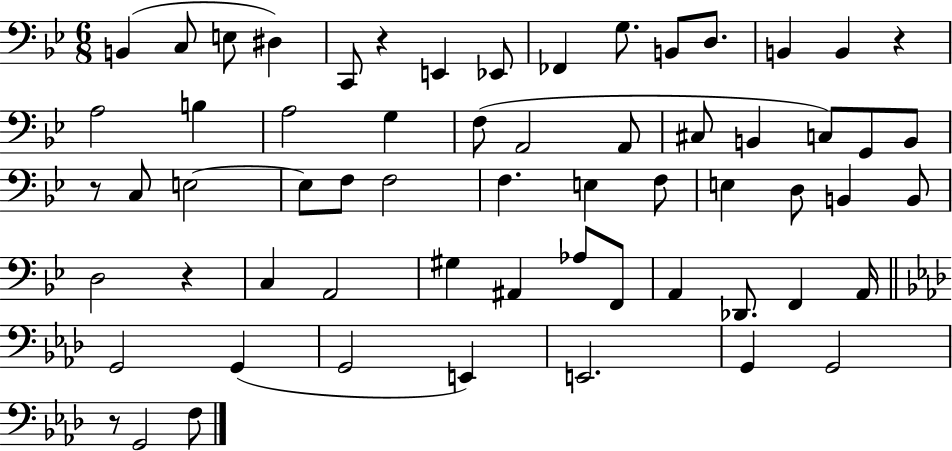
{
  \clef bass
  \numericTimeSignature
  \time 6/8
  \key bes \major
  b,4( c8 e8 dis4) | c,8 r4 e,4 ees,8 | fes,4 g8. b,8 d8. | b,4 b,4 r4 | \break a2 b4 | a2 g4 | f8( a,2 a,8 | cis8 b,4 c8) g,8 b,8 | \break r8 c8 e2~ | e8 f8 f2 | f4. e4 f8 | e4 d8 b,4 b,8 | \break d2 r4 | c4 a,2 | gis4 ais,4 aes8 f,8 | a,4 des,8. f,4 a,16 | \break \bar "||" \break \key aes \major g,2 g,4( | g,2 e,4) | e,2. | g,4 g,2 | \break r8 g,2 f8 | \bar "|."
}